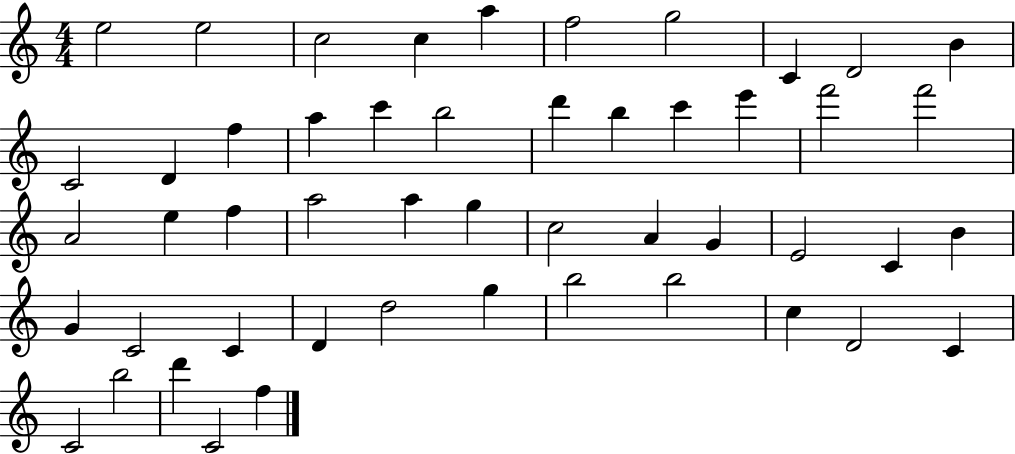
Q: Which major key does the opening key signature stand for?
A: C major